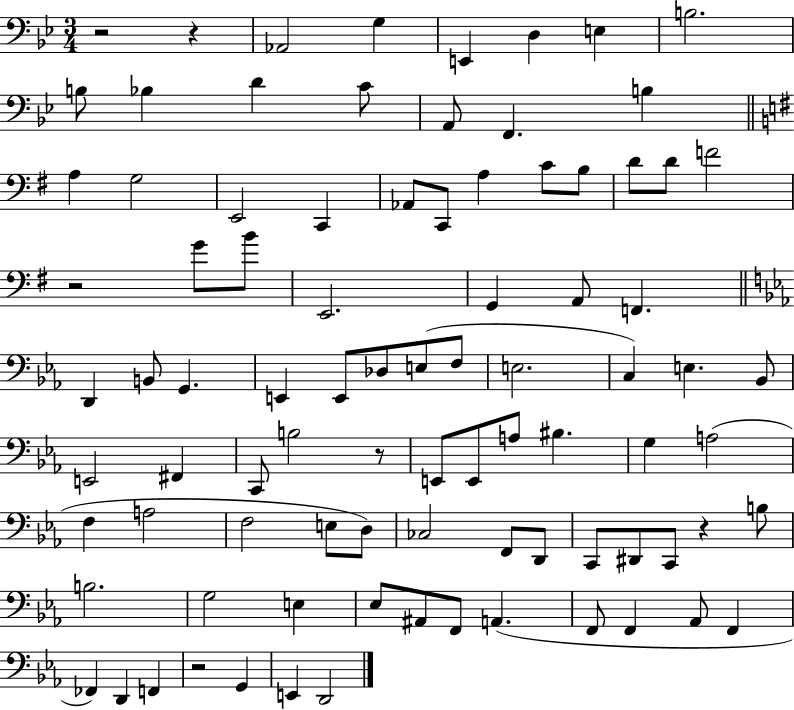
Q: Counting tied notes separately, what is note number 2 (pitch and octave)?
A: G3